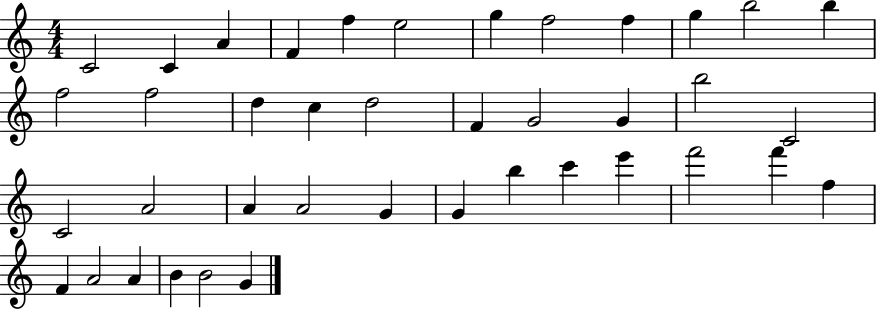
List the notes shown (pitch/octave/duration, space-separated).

C4/h C4/q A4/q F4/q F5/q E5/h G5/q F5/h F5/q G5/q B5/h B5/q F5/h F5/h D5/q C5/q D5/h F4/q G4/h G4/q B5/h C4/h C4/h A4/h A4/q A4/h G4/q G4/q B5/q C6/q E6/q F6/h F6/q F5/q F4/q A4/h A4/q B4/q B4/h G4/q